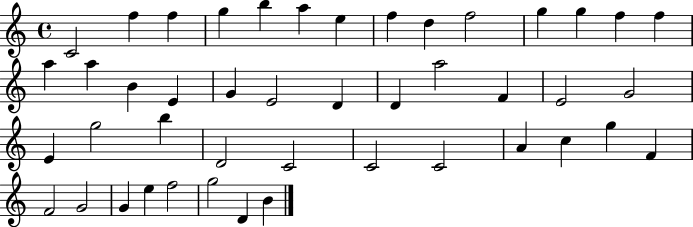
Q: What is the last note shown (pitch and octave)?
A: B4